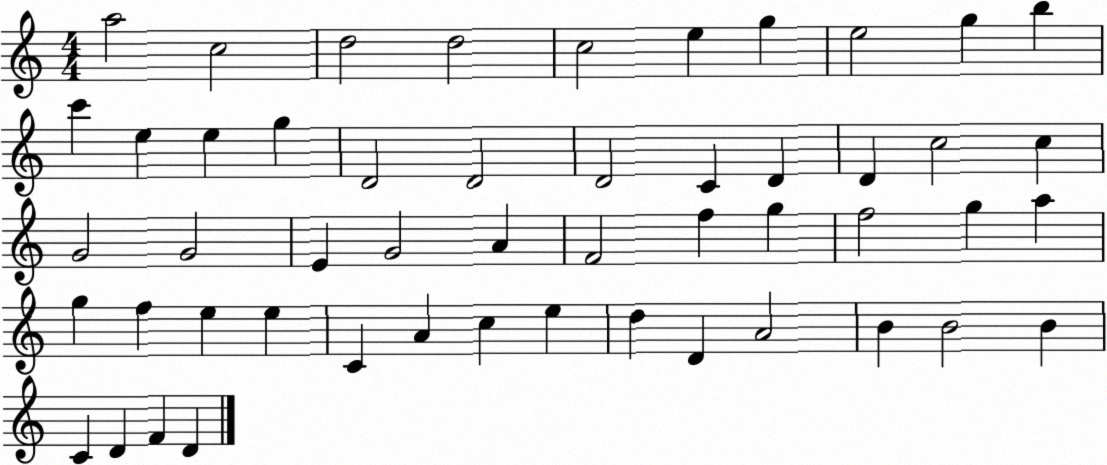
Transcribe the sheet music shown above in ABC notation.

X:1
T:
M:4/4
L:1/8
K:C
a4 c4 | d4 d4 | c4 e2 g2 | e4 g2 b2 |
c'2 e2 e2 g2 | D4 D4 | D4 C2 D2 | D2 c4 c2 |
G4 G4 | E2 G4 A2 | F4 f2 g2 | f4 g2 a2 |
g2 f2 e2 e2 | C2 A2 c2 e2 | d2 D2 A4 | B2 B4 B2 |
C2 D2 F2 D2 |]